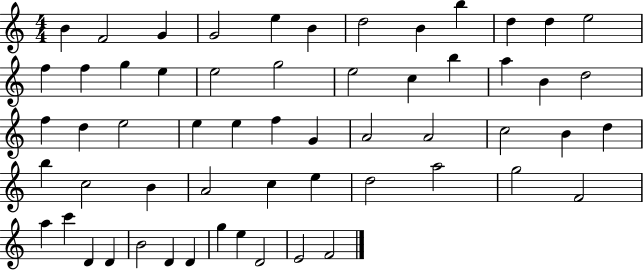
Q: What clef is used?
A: treble